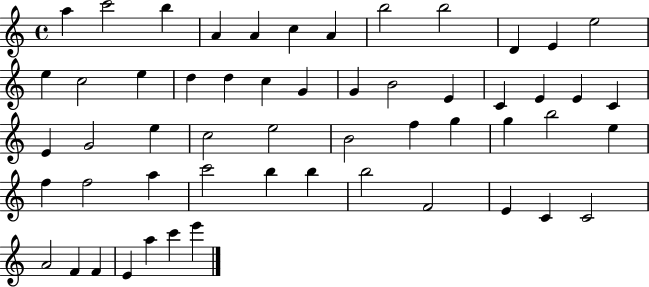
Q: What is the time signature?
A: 4/4